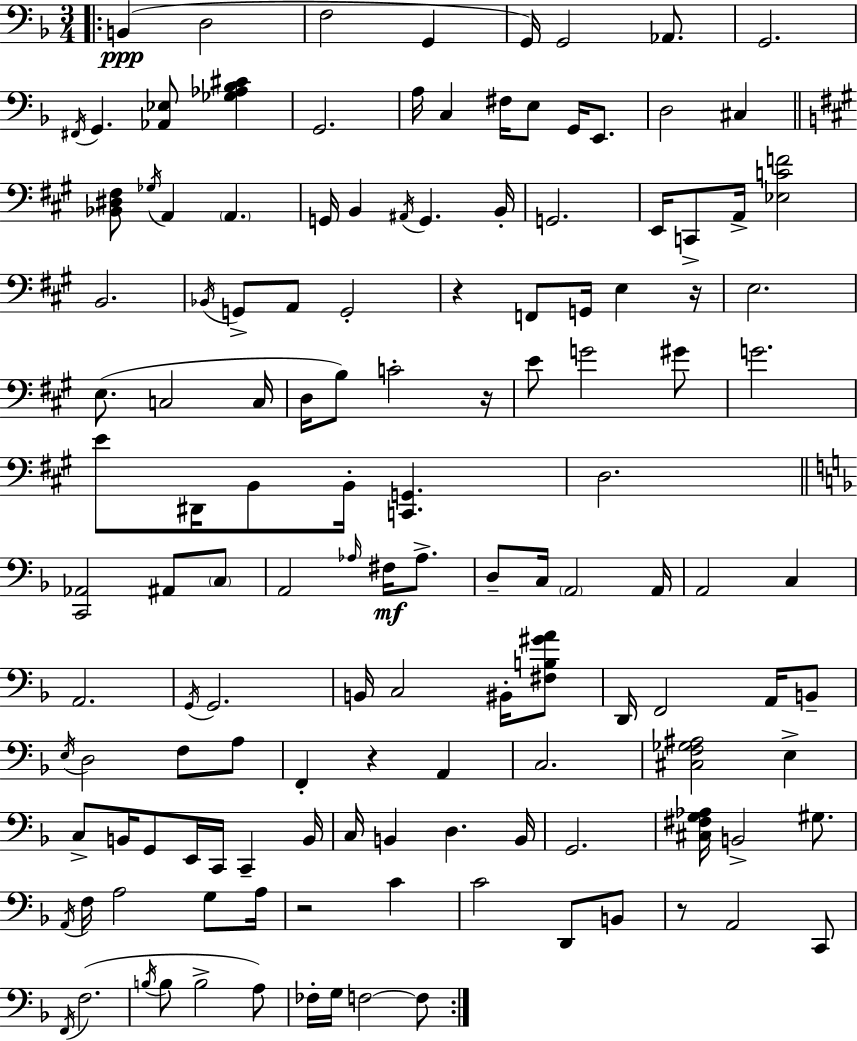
{
  \clef bass
  \numericTimeSignature
  \time 3/4
  \key d \minor
  \repeat volta 2 { \bar ".|:" b,4(\ppp d2 | f2 g,4 | g,16) g,2 aes,8. | g,2. | \break \acciaccatura { fis,16 } g,4. <aes, ees>8 <ges aes bes cis'>4 | g,2. | a16 c4 fis16 e8 g,16 e,8. | d2 cis4 | \break \bar "||" \break \key a \major <bes, dis fis>8 \acciaccatura { ges16 } a,4 \parenthesize a,4. | g,16 b,4 \acciaccatura { ais,16 } g,4. b,16-. | g,2. | e,16 c,8-> a,16-> <ees c' f'>2 | \break b,2. | \acciaccatura { bes,16 } g,8-> a,8 g,2-. | r4 f,8 g,16 e4 r16 | e2. | \break e8.( c2 c16 | d16 b8) c'2-. r16 | e'8 g'2 gis'8 | g'2. | \break e'8 dis,16 b,8 b,16-. <c, g,>4. | d2. | \bar "||" \break \key d \minor <c, aes,>2 ais,8 \parenthesize c8 | a,2 \grace { aes16 }\mf fis16 aes8.-> | d8-- c16 \parenthesize a,2 a,16 | a,2 c4 | \break a,2. | \acciaccatura { g,16 } g,2. | b,16 c2 bis,16-. <fis b gis' a'>8 | d,16 f,2 a,16 b,8-- | \break \acciaccatura { e16 } d2 f8 a8 | f,4-. r4 a,4 | c2. | <cis f ges ais>2 e4-> | \break c8-> b,16 g,8 e,16 c,16 c,4-- b,16 | c16 b,4 d4. b,16 | g,2. | <cis fis g aes>16 b,2-> gis8. | \break \acciaccatura { a,16 } f16 a2 g8 a16 | r2 c'4 | c'2 d,8 b,8 | r8 a,2 c,8 | \break \acciaccatura { f,16 }( f2. | \acciaccatura { b16 } b8 b2-> a8) | fes16-. g16 f2~ f8 | }
}